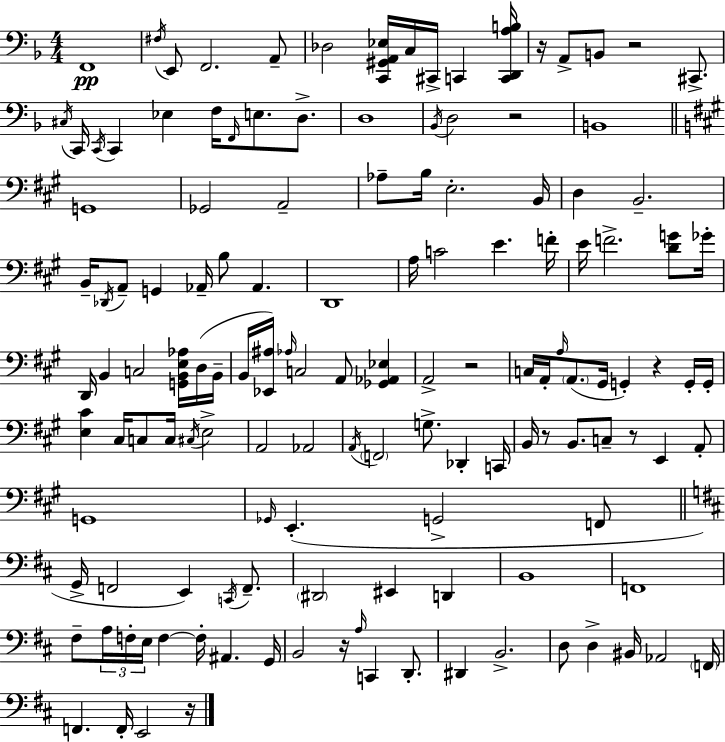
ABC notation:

X:1
T:
M:4/4
L:1/8
K:F clef=bass
!pp!F,,8 | {/^F,/2} E,, =F,,6 !tenuto!A,, | _D,4 [C,,^G,,A,,_E,]/2 C,/2 !accent!^C,,/2 =C,,2 [=C,,=D,,A,=B,]/2 | z/2 !accent!A,, =B,, z4 !accent!^C,,3/2 |
{/^C,/2} =C,,/2 {/=C,,/2} =C,,2 _E,2 F,/2 {F,,/2} =E,3/2 !accent!D,3/2 | D,8 | {/B,,/2} D,4 z4 | =B,,8 ||
K:A clef=bass
=G,,8 | _G,,4 !tenuto!A,,4 | !tenuto!_A, B,/2 .E,6 B,,/2 | D,2 !tenuto!B,,6 |
!tenuto!B,,/2 {/_D,,/2} !tenuto!A,, =G,,2 !tenuto!_A,,/2 B, _A,,3 | D,,8 | A,/2 =C4 E3 .=F/2 | E/2 !accent!=F6 [D=G] ._G/2 |
D,,/2 B,,2 =C,4 [=G,,B,,E,_A,]/2 (D,/2 !tenuto!B,,/2 | B,,/2 [_E,,^A,]/2) {_A,/2} =C,4 =A,, [_G,,_A,,_E,]2 | !accent!A,,4 z4 | =C,/2 .A,,/2 {A,/2} (A,,3/2 G,,/2 .=G,,2) z2 .=G,,/2 .=G,,/2 |
[E,C]2 C,/2 =C, =C,/2 {/^C,/2} !accent!E,4 | A,,4 _A,,4 | {/A,,/2} =F,,4 !accent!=G,3/2 ._D,,2 =C,,/2 | B,,/2 z B,,3/2 !tenuto!=C, z E,,2 .A,, |
=G,,8 | {_G,,/2} (.E,,3 !accent!=G,,4 =F,, ||
K:Bm clef=bass
!accent!G,,/2 =F,,4 E,,2) {/=C,,/2} !tenuto!=F,,3/2 | ^D,,4 ^E,,2 =D,,2 | B,,8 | =F,,8 |
!tenuto!F, (3A,/2 .=F,/2 E,/2 =F,2- .=F,/2 ^A,,3 G,,/2 | B,,4 z/2 {A,/2} =C,,2 .D,,3/2 | ^D,,2 !accent!B,,6 | D, !accent!D,2 ^B,,/2 _A,,4 =F,,/2 |
=F,,3 .=F,,/2 E,,4 z/2 |]